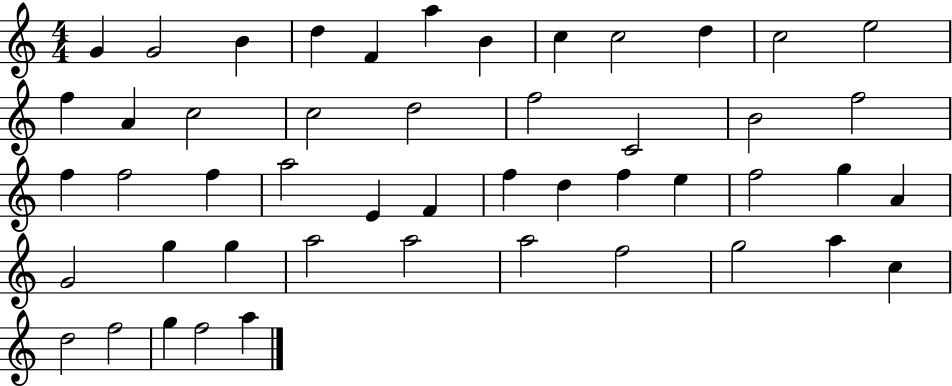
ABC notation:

X:1
T:
M:4/4
L:1/8
K:C
G2 G4 B2 | d2 F2 a2 B2 | c2 c4 d2 | c4 e4 |
f2 A2 c4 | c4 d4 | f4 C4 | B4 f4 |
f2 f4 f2 | a4 E2 F2 | f2 d2 f2 e2 | f4 g2 A2 |
G4 g2 g2 | a4 a4 | a4 f4 | g4 a2 c2 |
d4 f4 | g2 f4 a2 |]